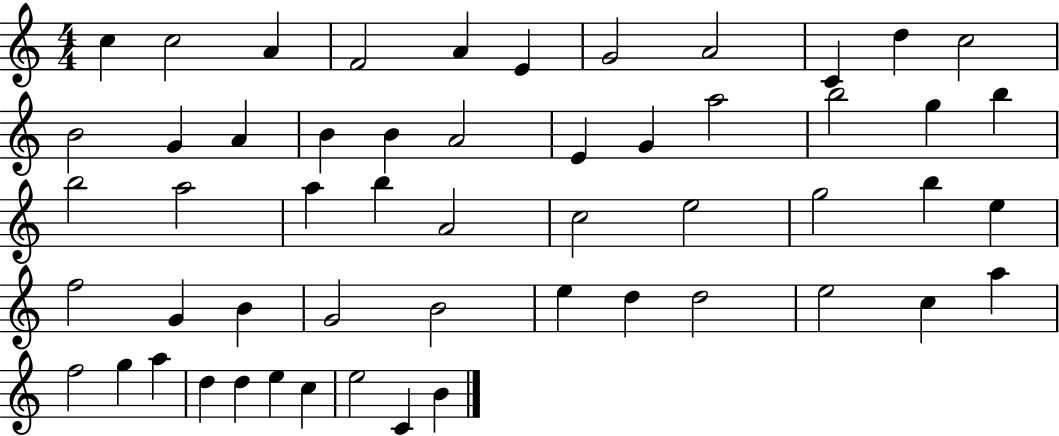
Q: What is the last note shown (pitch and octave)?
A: B4